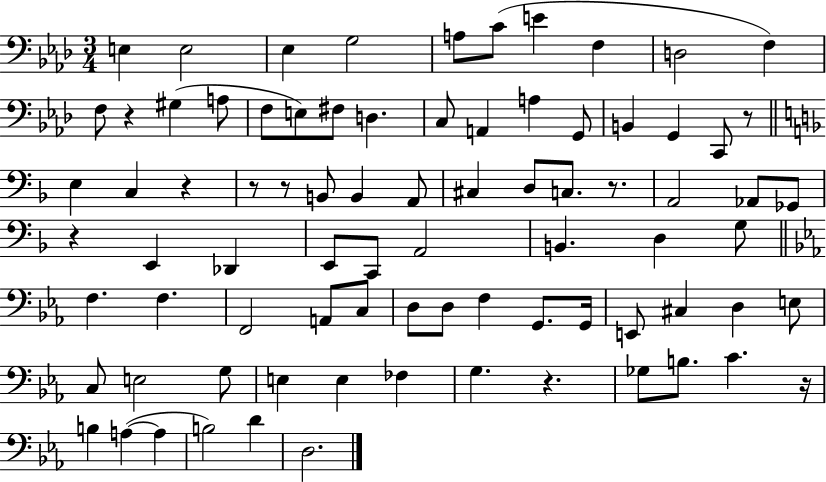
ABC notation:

X:1
T:
M:3/4
L:1/8
K:Ab clef=bass
=E,2 =E,4 | E,2 G,4 | =A, (C =E2 F,2 | =D,4 F,2) |
F, z2 (^G,2 =A, | F, =E,) ^F, =D,3 | C, =A,,2 =A,2 G,, | =B,,2 G,,2 C,, z ||
K:F clef=bass
E,2 C,2 z2 | z z =B,, =B,,2 A,, | ^C,2 D, =C,3/2 z3/2 | A,,4 _A,, _G,, |
z2 E,,2 _D,,2 | E,, C,, A,,4 | =B,,3 D,2 G, ||
K:Eb clef=bass
F,3 F,3 | F,,4 =A,, C, | D, D, F,2 G,,3/2 G,,/2 | =E,, ^C,2 D,2 =E, |
C, =E,4 G, | =E,2 =E,2 _F,2 | G,3 z3 | _G, =B,3/2 C3 z/2 |
=B,2 (=A,2- =A,2 | =B,4) D2 | D,6 |]